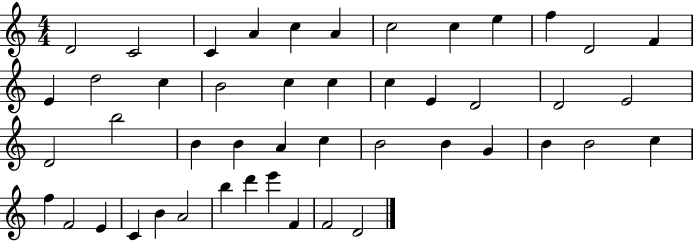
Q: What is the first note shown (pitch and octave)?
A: D4